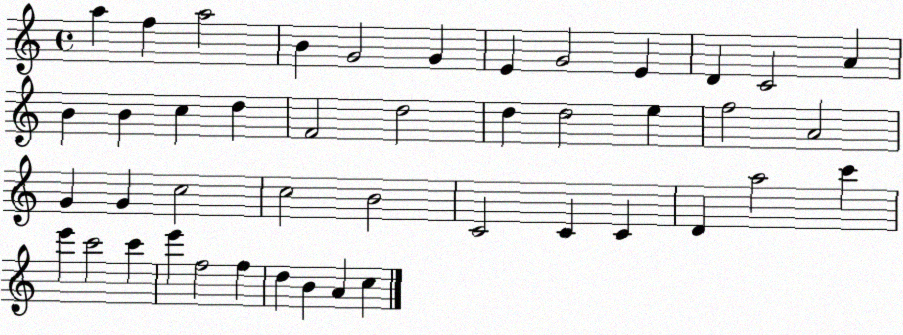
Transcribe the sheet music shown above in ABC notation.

X:1
T:
M:C
L:1/8
K:C
a2 f2 a4 | B2 G4 G2 | E2 G4 E2 | D2 C4 A2 |
B2 B2 c2 d2 | F4 d4 | d2 d4 e2 | f4 A4 |
G2 G2 c4 | c4 B4 | C4 C2 C2 | D2 a4 c'2 |
e'2 c'4 c'2 | e'2 f4 f2 | d2 B2 A2 c2 |]